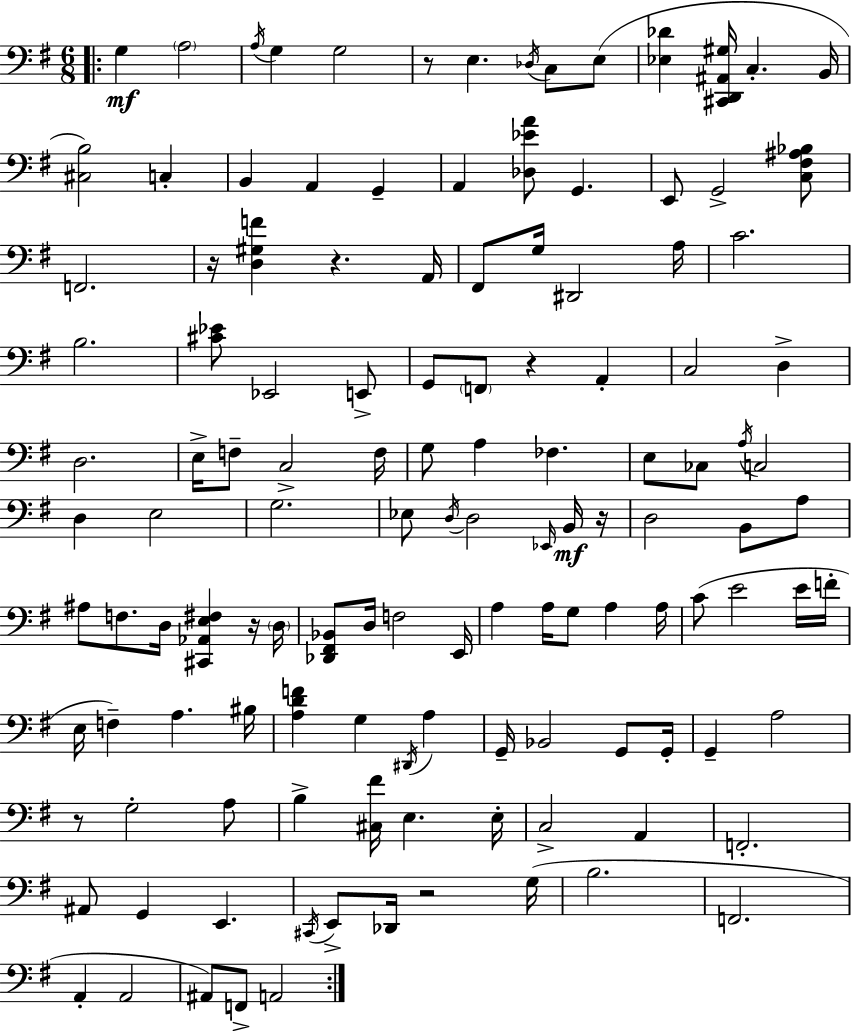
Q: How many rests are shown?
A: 8